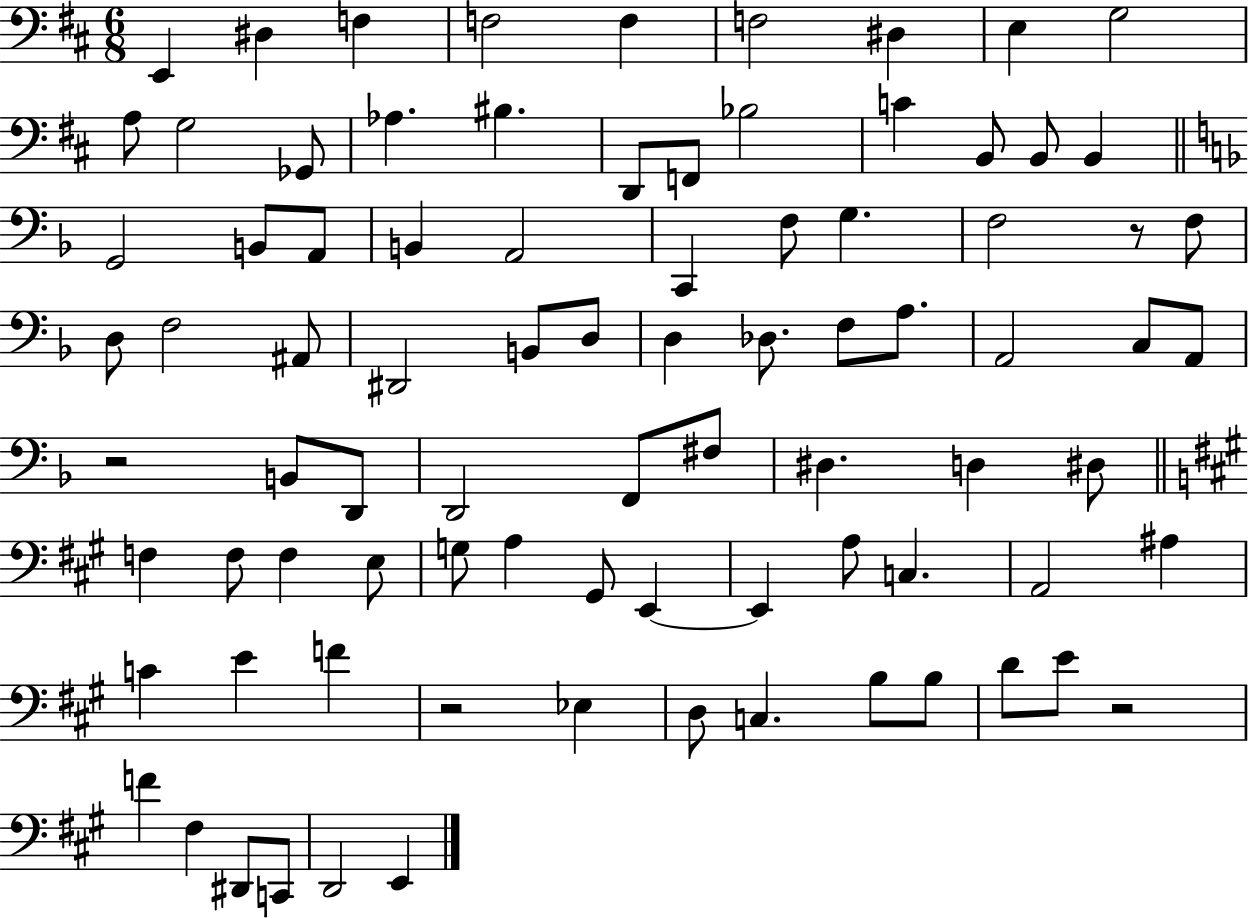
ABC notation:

X:1
T:
M:6/8
L:1/8
K:D clef=bass
E,,2 ^D,2 =F,2 | =F,4 =F,2 | =F,4 ^D,2 | E,2 G,4 |
A, G,4 _G,, | _A,3 ^B,3 | D,, =F,, _B,4 | =C2 B,, B,, B,,2 ||
K:F clef=bass
G,,4 =B,, A,, | =B,,2 A,,4 | C,,2 F, G,3 | F,4 z F, |
D, F,4 ^A,, | ^D,,4 =B,, =D, | D,2 _D,3/2 F, A,3/2 | A,,4 C, A,, |
z4 =B,, D,, | D,,4 F,, ^F, | ^D,3 =D,2 ^D, ||
K:A clef=bass
=F,2 =F, =F,2 E, | =G, A,2 ^G,, E,,2- | E,,2 A, =C,3 | A,,4 ^A,2 |
=C2 E2 =F2 | z4 _E,2 | D, =C,3 B, B, | D E z4 |
=F2 ^F,2 ^D,, =C,, | D,,4 E,,2 |]